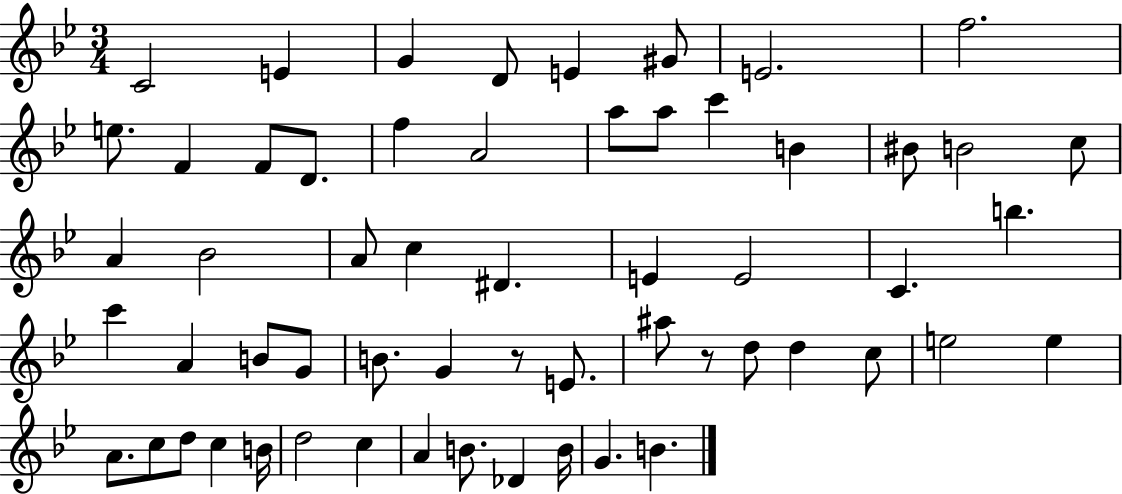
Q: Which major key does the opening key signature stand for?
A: Bb major